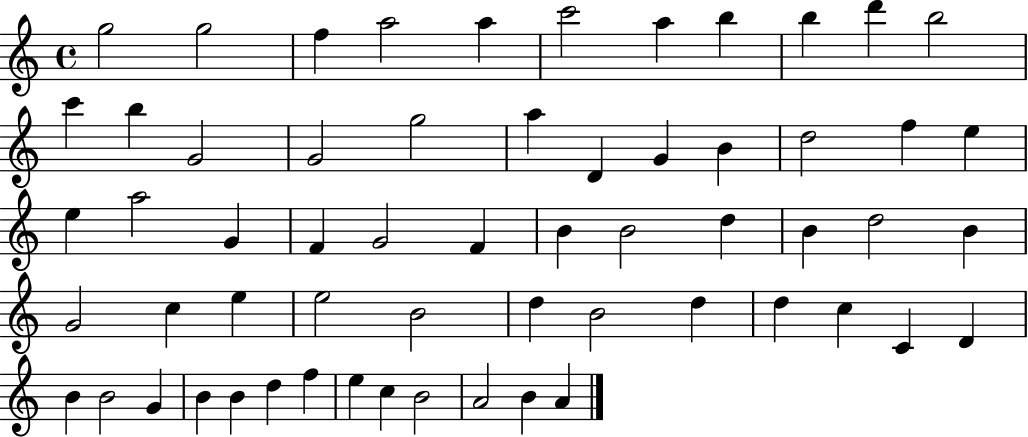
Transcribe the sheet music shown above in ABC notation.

X:1
T:
M:C
L:1/8
K:C
g4 g4 | f2 a4 a2 | c'4 a2 b2 | b2 d'2 b4 |
c'2 b2 G4 | G4 g4 | a2 D2 G2 B2 | d4 f2 e2 |
e2 a4 G2 | F2 G4 F2 | B2 B4 d2 | B2 d4 B2 |
G4 c2 e2 | e4 B4 | d2 B4 d2 | d2 c2 C2 D2 |
B2 B4 G2 | B2 B2 d2 f2 | e2 c2 B4 | A4 B2 A2 |]